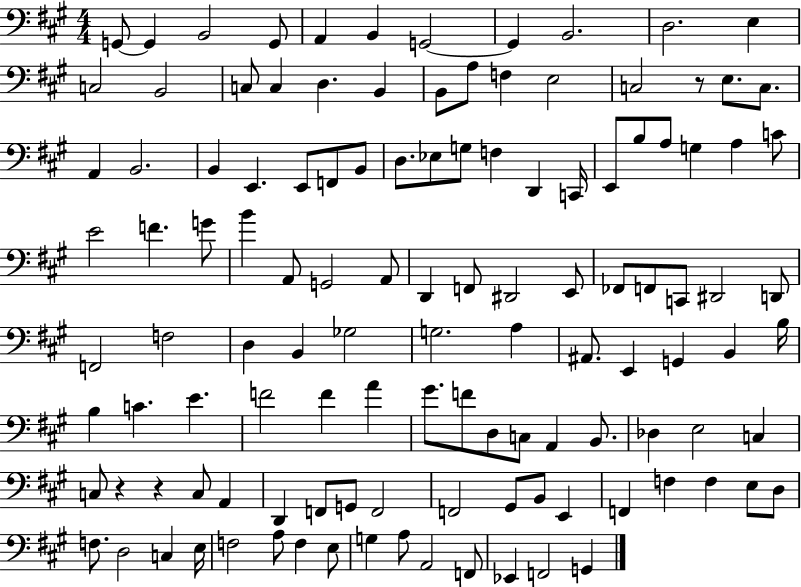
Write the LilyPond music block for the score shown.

{
  \clef bass
  \numericTimeSignature
  \time 4/4
  \key a \major
  g,8~ g,4 b,2 g,8 | a,4 b,4 g,2~ | g,4 b,2. | d2. e4 | \break c2 b,2 | c8 c4 d4. b,4 | b,8 a8 f4 e2 | c2 r8 e8. c8. | \break a,4 b,2. | b,4 e,4. e,8 f,8 b,8 | d8. ees8 g8 f4 d,4 c,16 | e,8 b8 a8 g4 a4 c'8 | \break e'2 f'4. g'8 | b'4 a,8 g,2 a,8 | d,4 f,8 dis,2 e,8 | fes,8 f,8 c,8 dis,2 d,8 | \break f,2 f2 | d4 b,4 ges2 | g2. a4 | ais,8. e,4 g,4 b,4 b16 | \break b4 c'4. e'4. | f'2 f'4 a'4 | gis'8. f'8 d8 c8 a,4 b,8. | des4 e2 c4 | \break c8 r4 r4 c8 a,4 | d,4 f,8 g,8 f,2 | f,2 gis,8 b,8 e,4 | f,4 f4 f4 e8 d8 | \break f8. d2 c4 e16 | f2 a8 f4 e8 | g4 a8 a,2 f,8 | ees,4 f,2 g,4 | \break \bar "|."
}